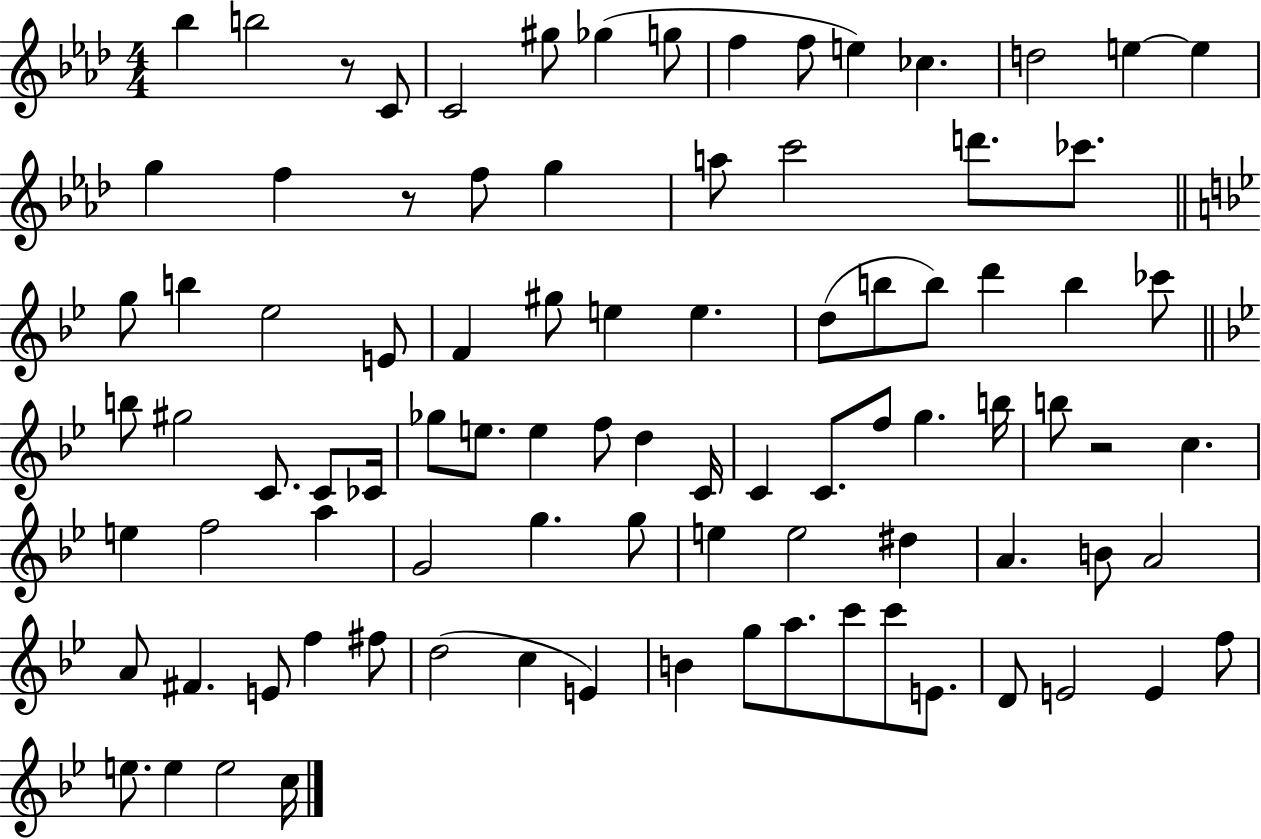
X:1
T:
M:4/4
L:1/8
K:Ab
b2 =b4 z C | C4 ^g (_g2 =g | f2 f =e2) _c3 | =d4 =e2- =e2 |
g2 f2 z f g2 | =a c'4 =d'3/2 _c'3/2 ||
K:Bb
g =b2 e4 =E | F2 ^g =e2 =e3 | (d =b =b) d'2 =b2 _c' ||
K:Gm
=b ^g4 C3/2 C _C/2 | _g =e3/2 =e2 f d2 C/2 | C2 C3/2 f g3 =b/2 | =b z4 c3 |
=e2 f4 a2 | G4 g3 g | =e2 =e4 ^d2 | A3 =B A4 |
A ^F3 =E =f2 ^f | (d4 c2 =E2) | =B2 g a3/2 c' c' =E3/2 | D =E4 =E2 f |
=e3/2 =e2 =e4 c/2 |]